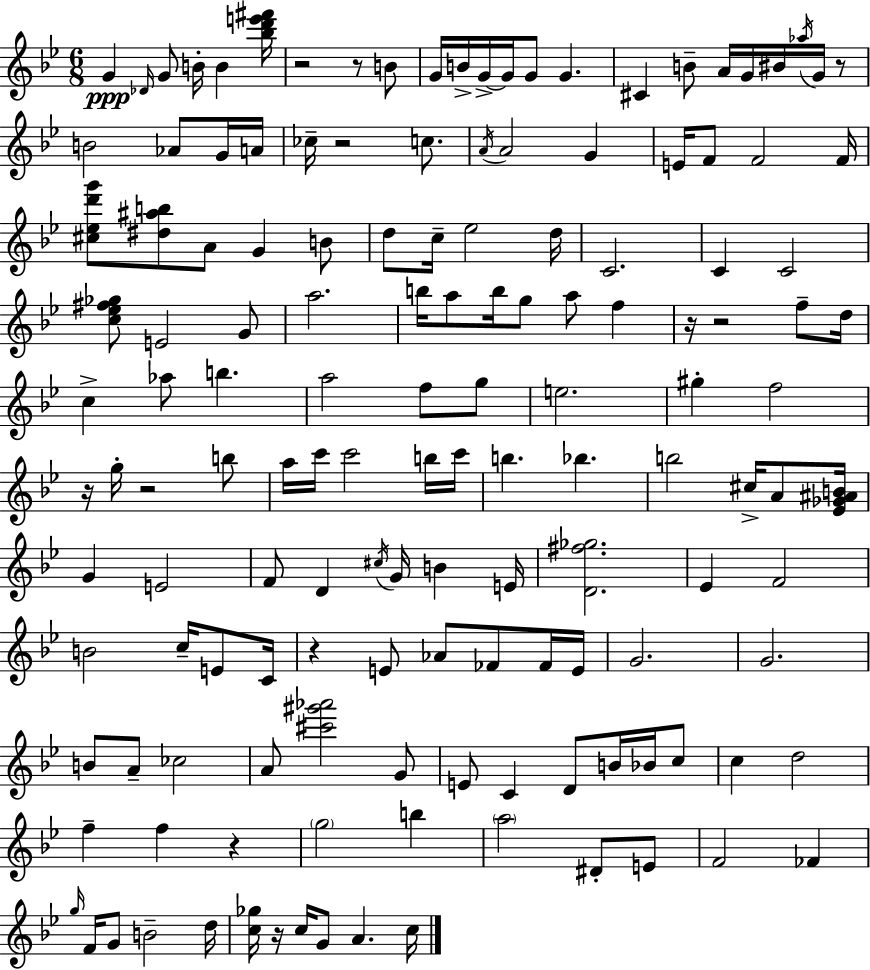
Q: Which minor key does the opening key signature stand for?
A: G minor